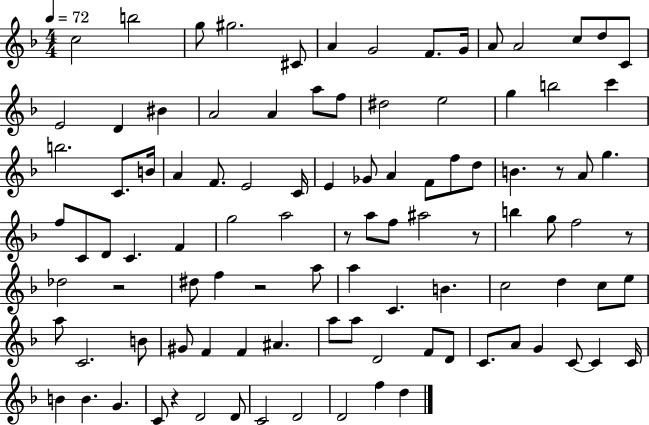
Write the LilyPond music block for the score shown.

{
  \clef treble
  \numericTimeSignature
  \time 4/4
  \key f \major
  \tempo 4 = 72
  c''2 b''2 | g''8 gis''2. cis'8 | a'4 g'2 f'8. g'16 | a'8 a'2 c''8 d''8 c'8 | \break e'2 d'4 bis'4 | a'2 a'4 a''8 f''8 | dis''2 e''2 | g''4 b''2 c'''4 | \break b''2. c'8. b'16 | a'4 f'8. e'2 c'16 | e'4 ges'8 a'4 f'8 f''8 d''8 | b'4. r8 a'8 g''4. | \break f''8 c'8 d'8 c'4. f'4 | g''2 a''2 | r8 a''8 f''8 ais''2 r8 | b''4 g''8 f''2 r8 | \break des''2 r2 | dis''8 f''4 r2 a''8 | a''4 c'4. b'4. | c''2 d''4 c''8 e''8 | \break a''8 c'2. b'8 | gis'8 f'4 f'4 ais'4. | a''8 a''8 d'2 f'8 d'8 | c'8. a'8 g'4 c'8~ c'4 c'16 | \break b'4 b'4. g'4. | c'8 r4 d'2 d'8 | c'2 d'2 | d'2 f''4 d''4 | \break \bar "|."
}